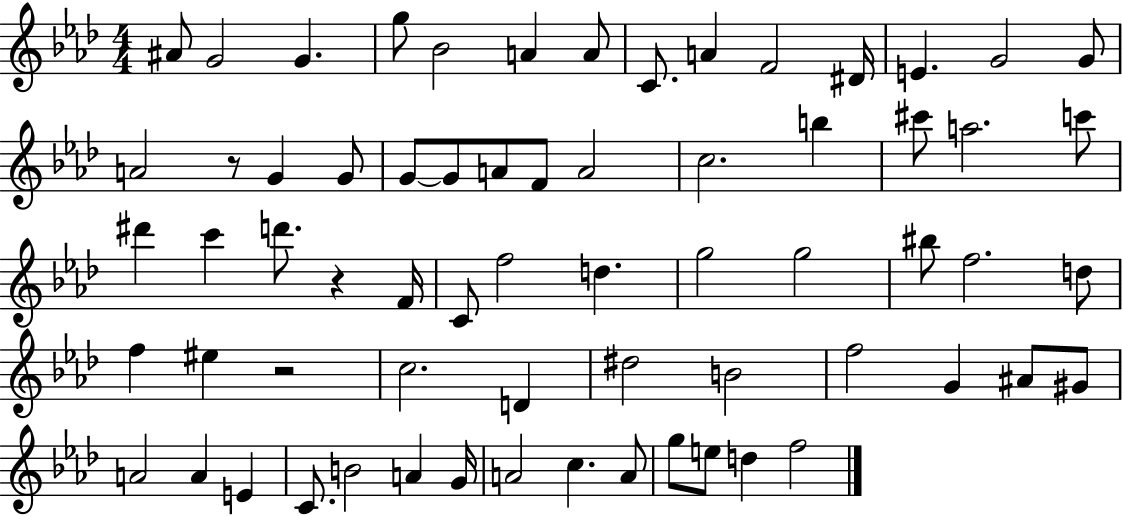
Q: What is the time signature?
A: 4/4